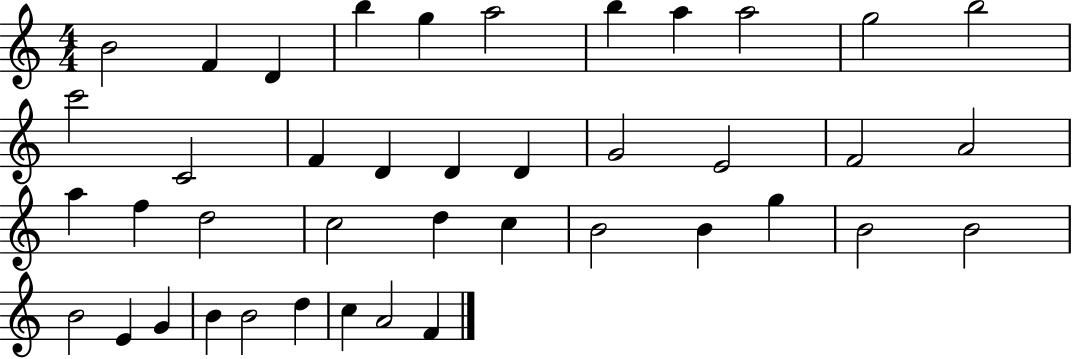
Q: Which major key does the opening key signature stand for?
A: C major